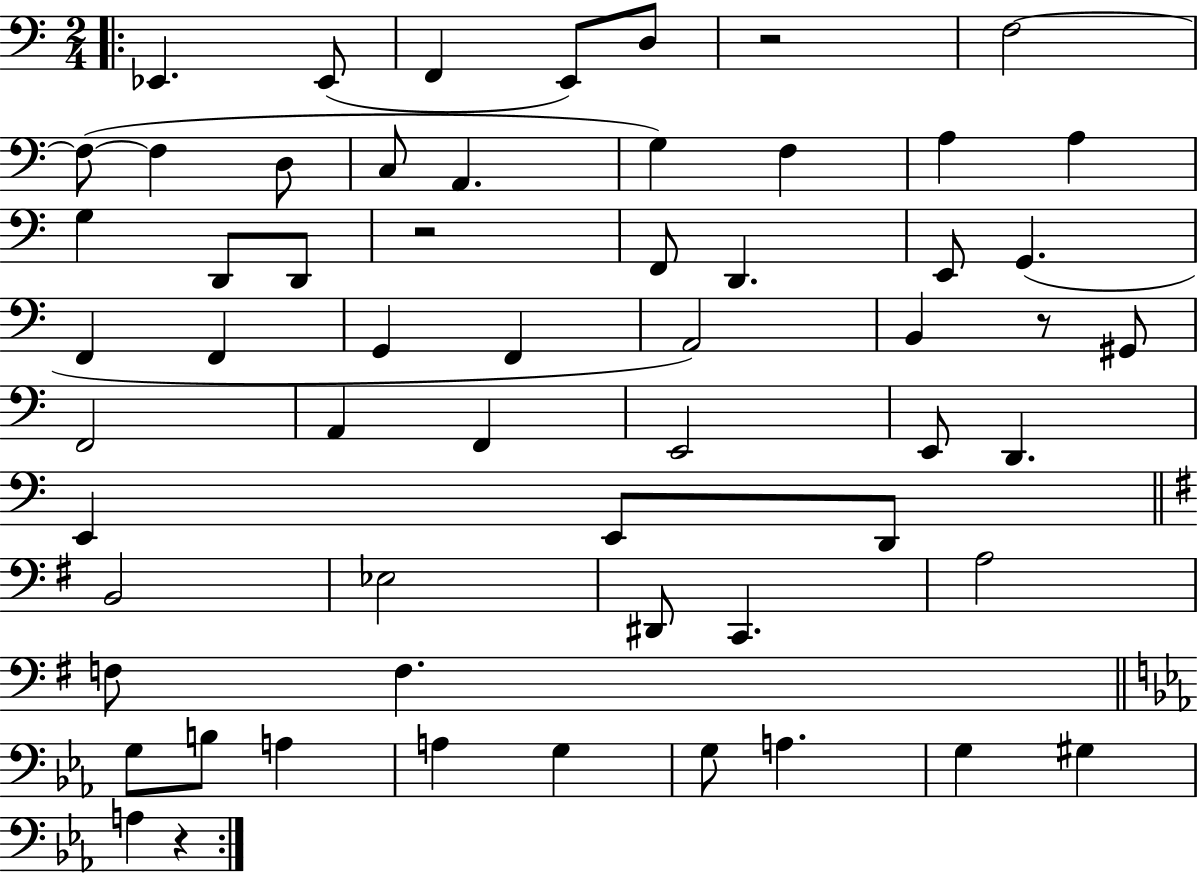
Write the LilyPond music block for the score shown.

{
  \clef bass
  \numericTimeSignature
  \time 2/4
  \key c \major
  \repeat volta 2 { \bar ".|:" ees,4. ees,8( | f,4 e,8) d8 | r2 | f2~ | \break f8~( f4 d8 | c8 a,4. | g4) f4 | a4 a4 | \break g4 d,8 d,8 | r2 | f,8 d,4. | e,8 g,4.( | \break f,4 f,4 | g,4 f,4 | a,2) | b,4 r8 gis,8 | \break f,2 | a,4 f,4 | e,2 | e,8 d,4. | \break e,4 e,8 d,8 | \bar "||" \break \key g \major b,2 | ees2 | dis,8 c,4. | a2 | \break f8 f4. | \bar "||" \break \key c \minor g8 b8 a4 | a4 g4 | g8 a4. | g4 gis4 | \break a4 r4 | }
}